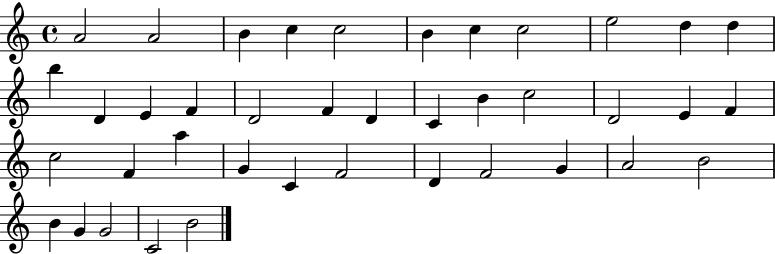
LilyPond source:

{
  \clef treble
  \time 4/4
  \defaultTimeSignature
  \key c \major
  a'2 a'2 | b'4 c''4 c''2 | b'4 c''4 c''2 | e''2 d''4 d''4 | \break b''4 d'4 e'4 f'4 | d'2 f'4 d'4 | c'4 b'4 c''2 | d'2 e'4 f'4 | \break c''2 f'4 a''4 | g'4 c'4 f'2 | d'4 f'2 g'4 | a'2 b'2 | \break b'4 g'4 g'2 | c'2 b'2 | \bar "|."
}